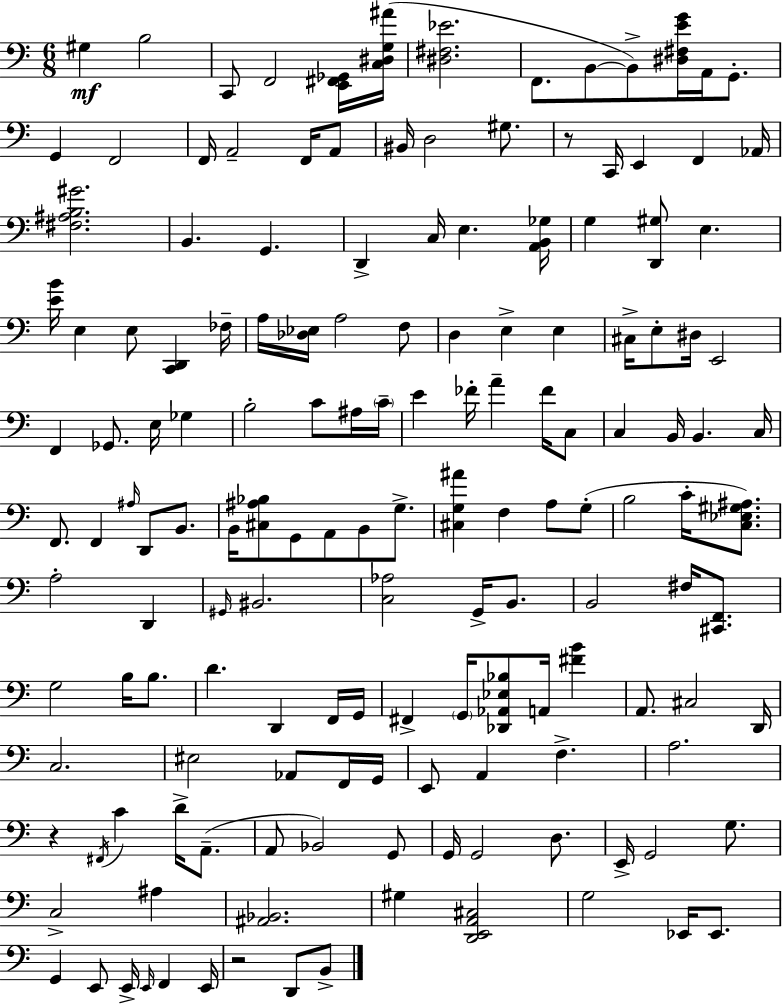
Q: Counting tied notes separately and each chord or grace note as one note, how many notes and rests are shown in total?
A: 153